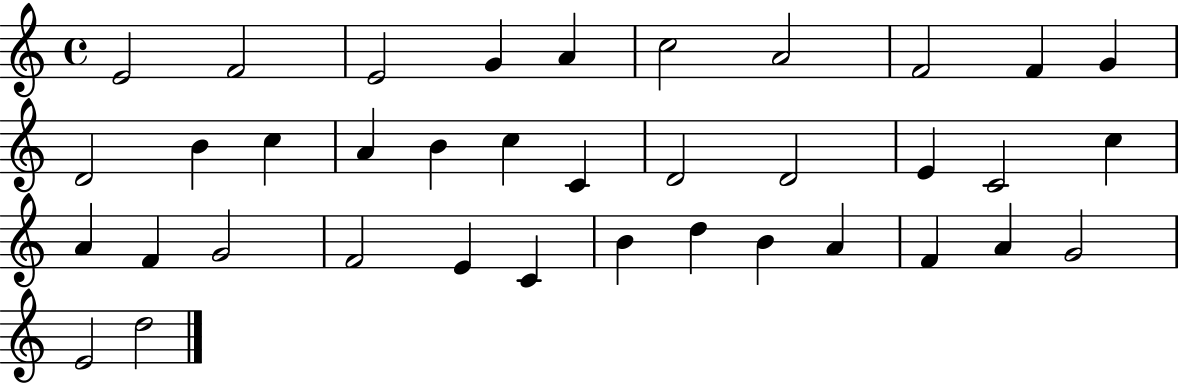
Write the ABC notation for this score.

X:1
T:
M:C
L:1/8
K:C
E4 F4 | E4 G2 A2 | c4 A4 | F4 F2 G2 |
D4 B2 c2 | A2 B2 c2 C2 | D4 D4 | E2 C4 c2 |
A2 F2 G4 | F4 E2 C2 | B2 d2 B2 A2 | F2 A2 G4 |
E4 d4 |]